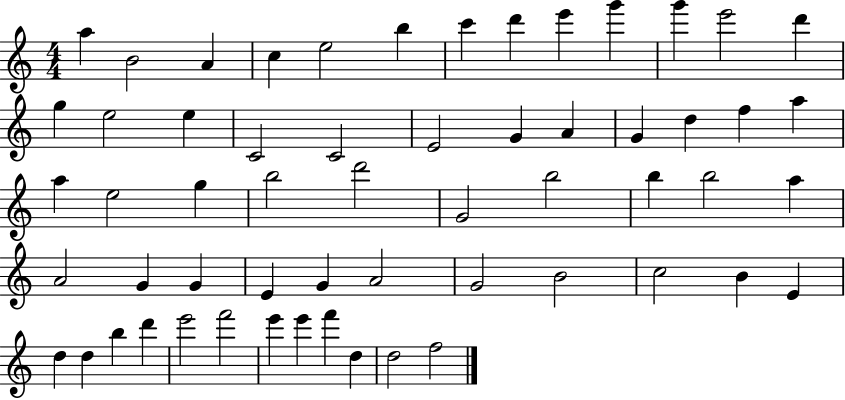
X:1
T:
M:4/4
L:1/8
K:C
a2 B4 A2 | c2 e4 b2 | c'2 d'2 e'2 g'2 | g'2 e'4 d'2 |
g2 e4 e2 | C4 C4 | E4 G2 A2 | G2 d2 f2 a2 |
a2 e4 g2 | b4 d'4 | G4 b4 | b2 b4 a2 |
A4 G2 G2 | E2 G2 A4 | G4 B4 | c4 B2 E2 |
d2 d2 b2 d'2 | e'4 f'4 | e'2 e'2 f'2 d2 | d4 f4 |]